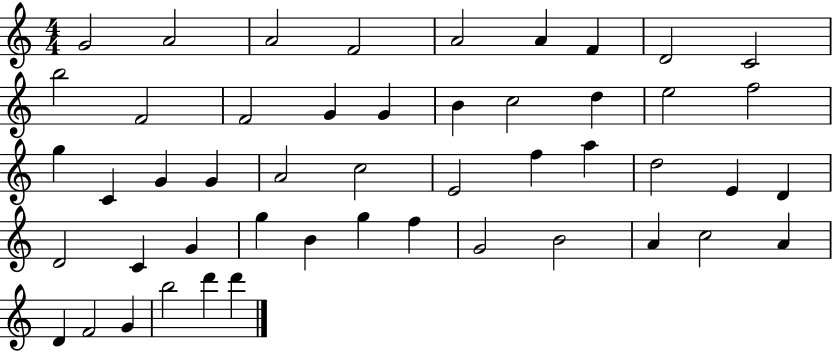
G4/h A4/h A4/h F4/h A4/h A4/q F4/q D4/h C4/h B5/h F4/h F4/h G4/q G4/q B4/q C5/h D5/q E5/h F5/h G5/q C4/q G4/q G4/q A4/h C5/h E4/h F5/q A5/q D5/h E4/q D4/q D4/h C4/q G4/q G5/q B4/q G5/q F5/q G4/h B4/h A4/q C5/h A4/q D4/q F4/h G4/q B5/h D6/q D6/q